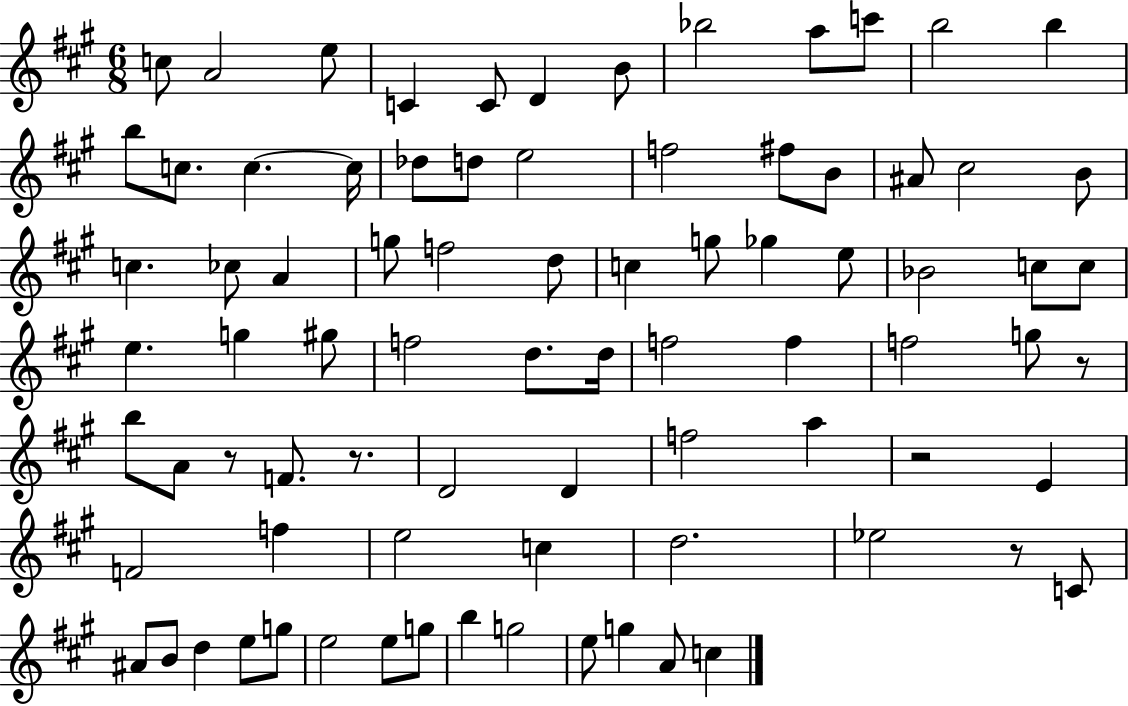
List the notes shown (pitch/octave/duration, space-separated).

C5/e A4/h E5/e C4/q C4/e D4/q B4/e Bb5/h A5/e C6/e B5/h B5/q B5/e C5/e. C5/q. C5/s Db5/e D5/e E5/h F5/h F#5/e B4/e A#4/e C#5/h B4/e C5/q. Cb5/e A4/q G5/e F5/h D5/e C5/q G5/e Gb5/q E5/e Bb4/h C5/e C5/e E5/q. G5/q G#5/e F5/h D5/e. D5/s F5/h F5/q F5/h G5/e R/e B5/e A4/e R/e F4/e. R/e. D4/h D4/q F5/h A5/q R/h E4/q F4/h F5/q E5/h C5/q D5/h. Eb5/h R/e C4/e A#4/e B4/e D5/q E5/e G5/e E5/h E5/e G5/e B5/q G5/h E5/e G5/q A4/e C5/q